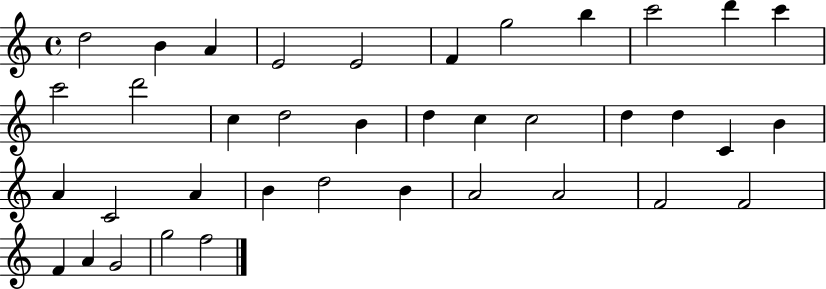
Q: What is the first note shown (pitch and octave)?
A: D5